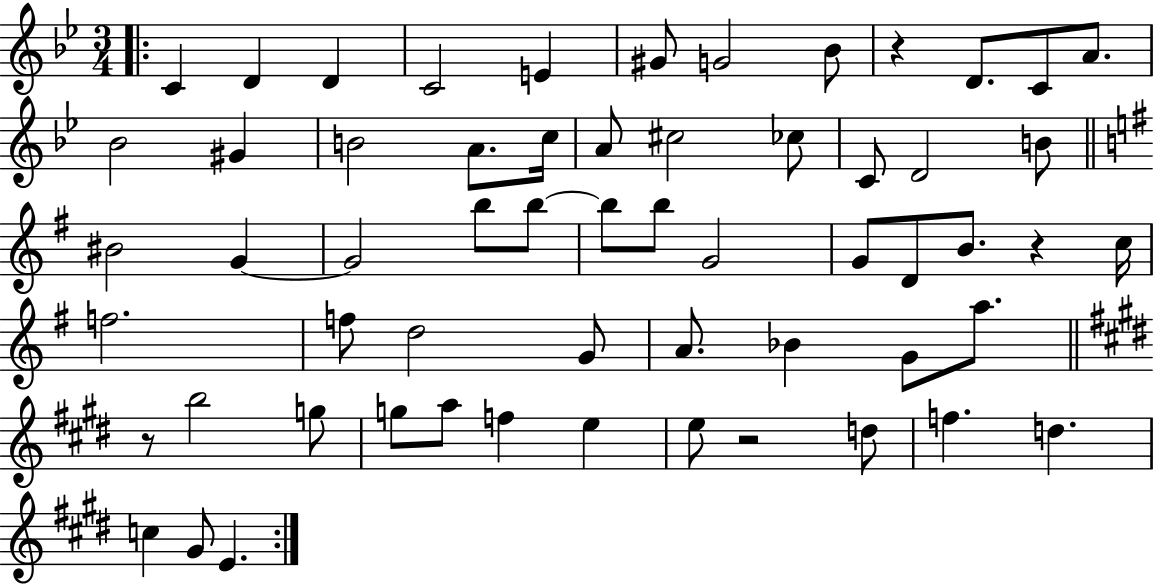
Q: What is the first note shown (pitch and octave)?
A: C4